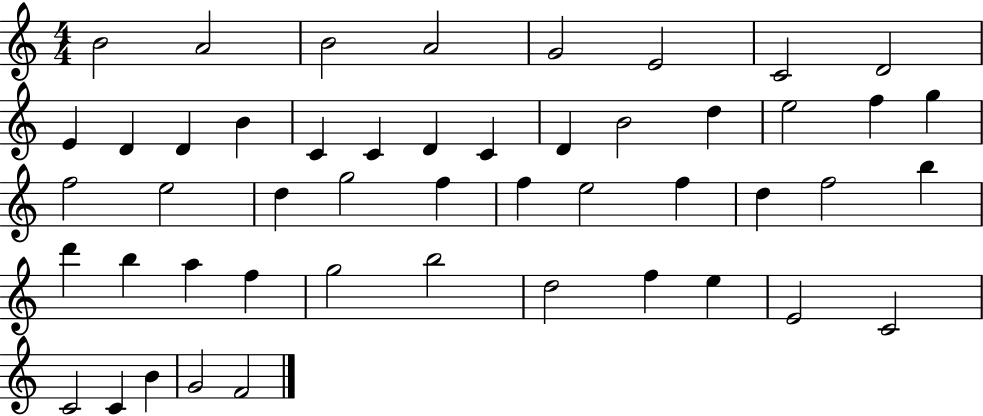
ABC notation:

X:1
T:
M:4/4
L:1/8
K:C
B4 A4 | B4 A4 | G4 E4 | C4 D4 |
E2 D2 D2 B2 | C2 C2 D2 C2 | D2 B4 d2 | e4 f2 g2 |
f4 e4 | d2 g4 f2 | f2 e4 f2 | d2 f4 b2 |
d'2 b2 a2 f2 | g4 b4 | d4 f2 e2 | E4 C4 |
C4 C2 B2 | G4 F4 |]